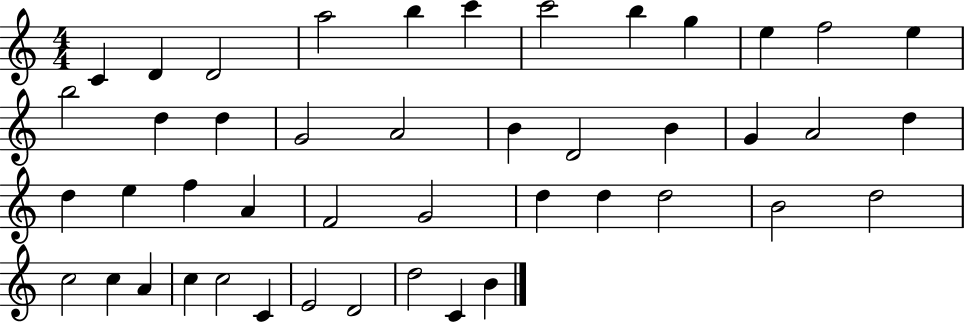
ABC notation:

X:1
T:
M:4/4
L:1/8
K:C
C2 D2 D4 | a4 b2 c'2 | c'4 b2 g2 | e2 f4 e2 |
b4 d2 d2 | G4 A4 | B2 D4 B2 | G2 A4 d2 |
d2 e2 f2 A2 | F4 G4 | d2 d2 d4 | B4 d4 |
c4 c2 A2 | c2 c4 C2 | E4 D4 | d4 C2 B2 |]